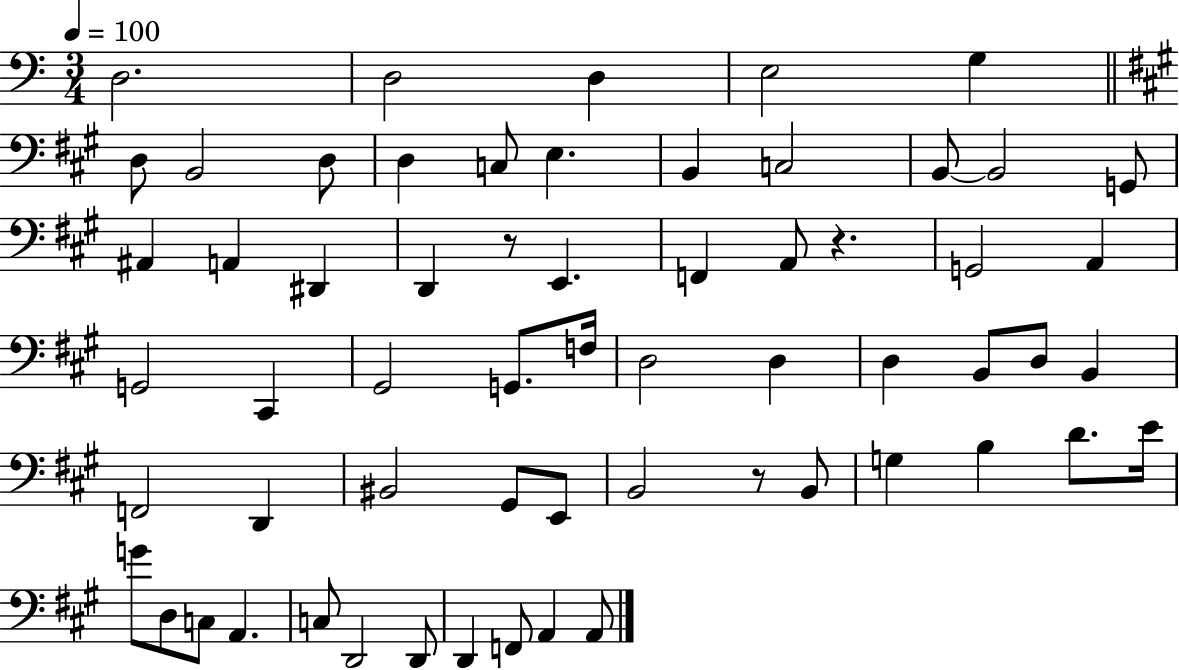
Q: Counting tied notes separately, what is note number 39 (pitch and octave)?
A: B#2